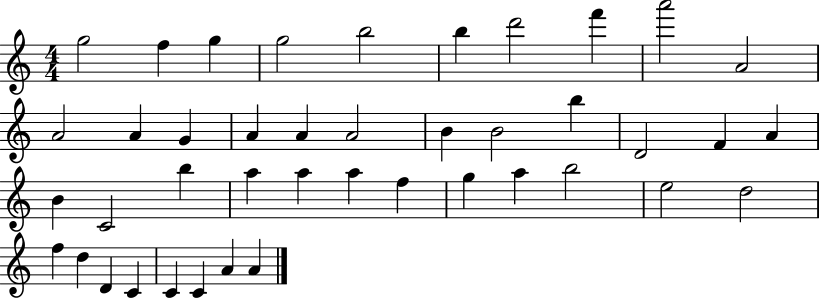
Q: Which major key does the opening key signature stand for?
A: C major